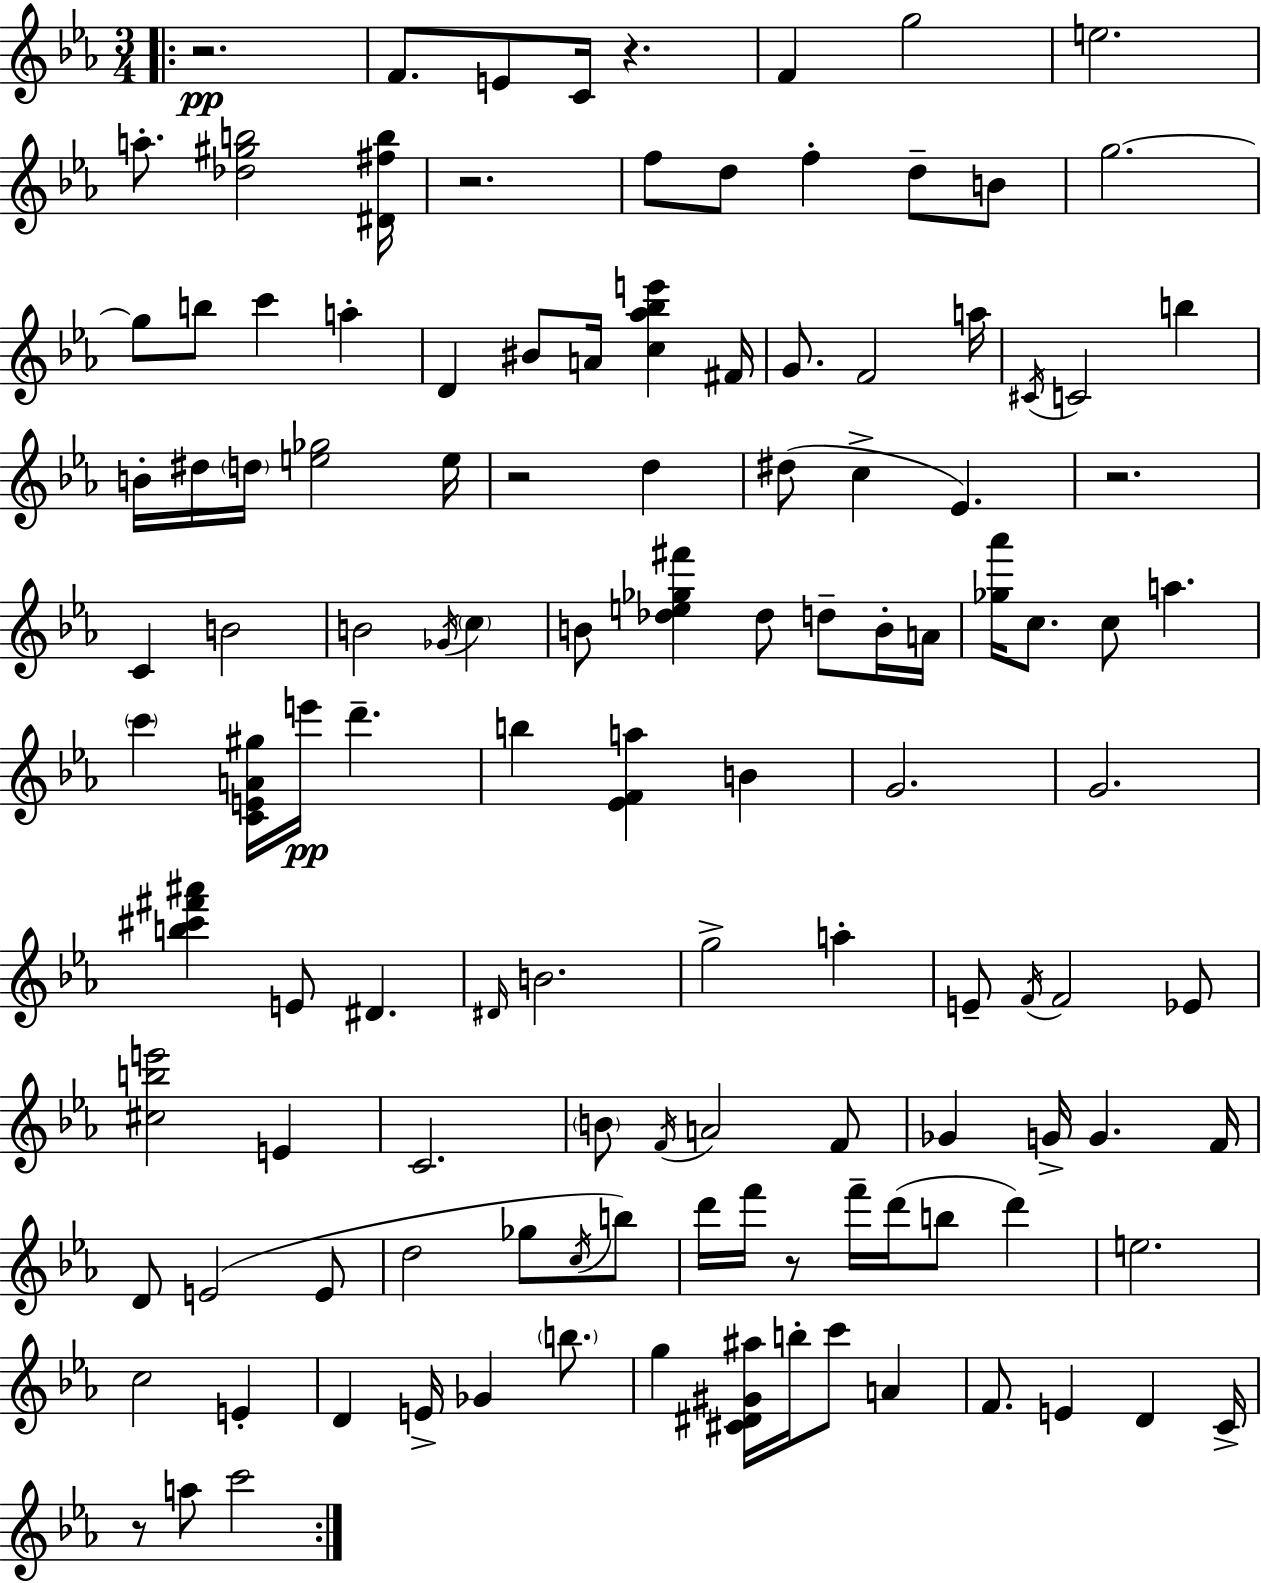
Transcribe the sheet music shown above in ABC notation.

X:1
T:
M:3/4
L:1/8
K:Cm
|: !pp!z6 | F3/2 =E C/2 z3 | F2 g4 | =e6 |
.=a3/2 [_d^g=b]4 [^D^f=b]/2 | z6 | f d .f2 !tenuto!d =B | g6- |
g =b c'2 .=a2 | D2 ^B =A/2 [c_a_b=e']2 ^F/2 | G3/2 F4 =a/2 | {/^C/2} =C4 =b2 |
.=B/2 ^d/2 =d/2 [=e_g]4 =e/2 | z4 d2 | (^d !accent!c2 E3) | z6 |
C2 =B4 | =B4 {/_G/2} c2 | =B [_d=e_g^f']2 _d !tenuto!=d .=B/2 =A/2 | [_ga']/2 c3/2 c =a3 |
c'2 [C=E=A^g]/2 !pp!=e'/2 !tenuto!d'3 | =b2 [EF=a]2 =B2 | G6 | G6 |
[=b^c'^f'^a']2 =E ^D3 | {^D/2} =B6 | !accent!g4 .=a2 | !tenuto!=E {/F/2} F4 _E |
[^c=b=e']4 =E2 | C6 | =B {/F/2} =A4 F | _G2 !accent!=G/2 =G3 F/2 |
D (=E4 =E | d4 _g {/c/2} =b) | d'/2 f'/2 z !tenuto!f'/2 (d'/2 =b d'2) | =e6 |
c4 .=E2 | D2 !accent!=E/2 _G2 =b3/2 | g2 [^C^D^G^a]/2 .=b/2 =c' =A2 | F3/2 =E2 D2 !accent!C/2 |
z =a c'4 :|